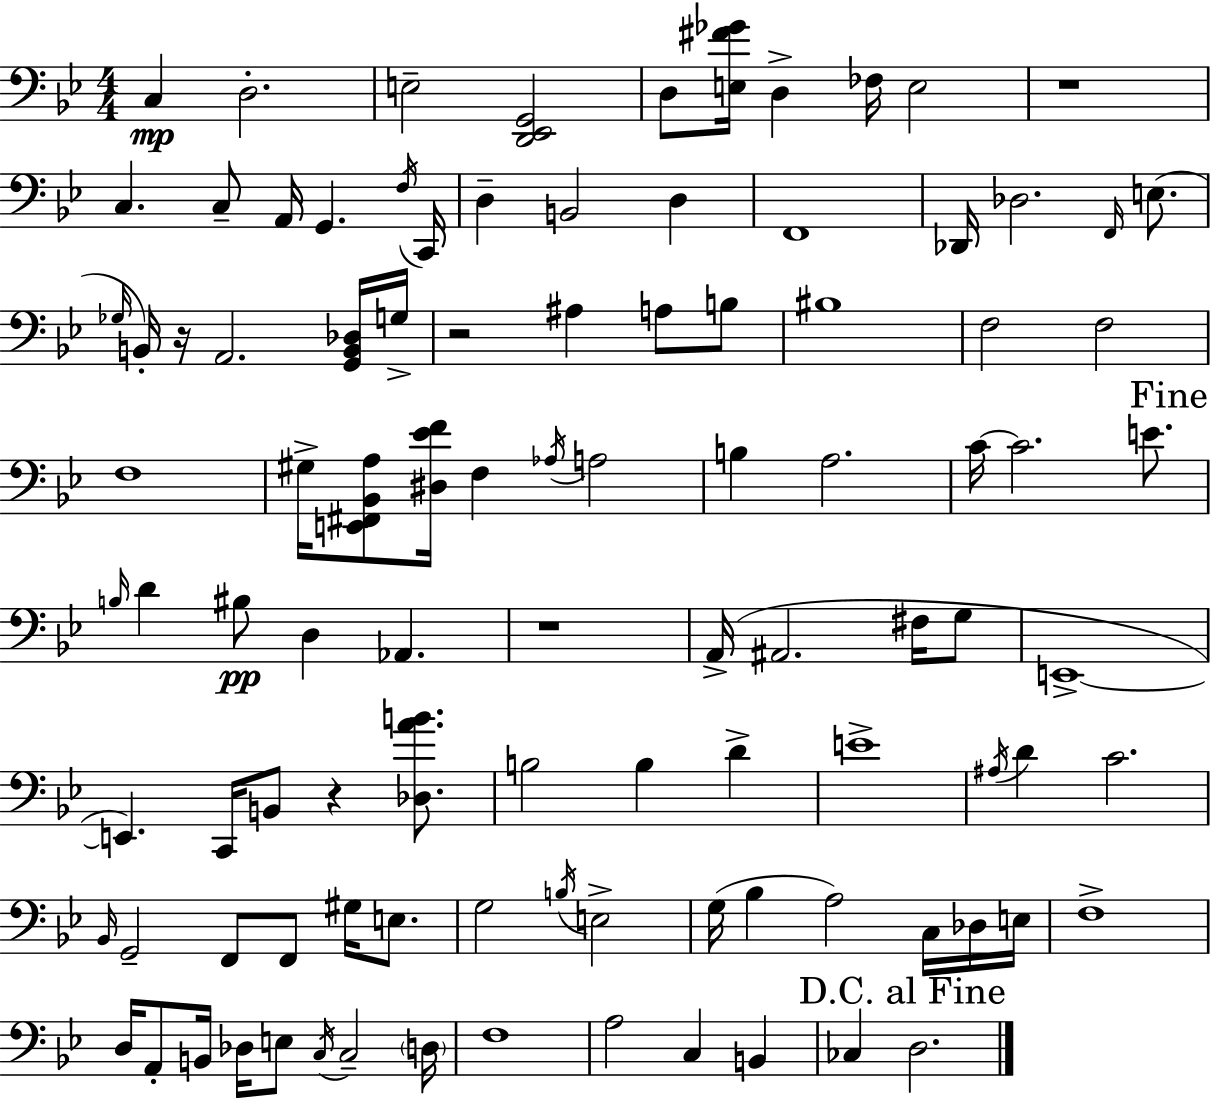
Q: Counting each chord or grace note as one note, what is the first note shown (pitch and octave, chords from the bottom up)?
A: C3